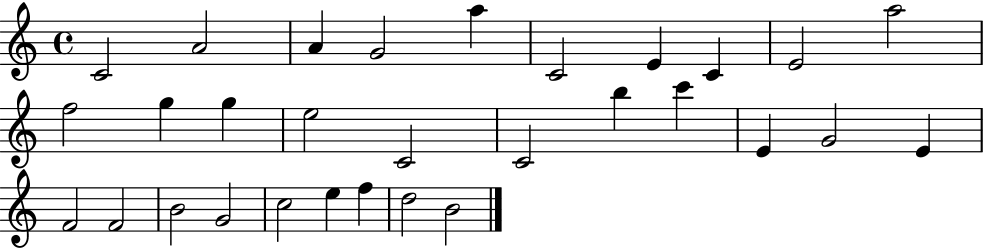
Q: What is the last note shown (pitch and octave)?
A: B4